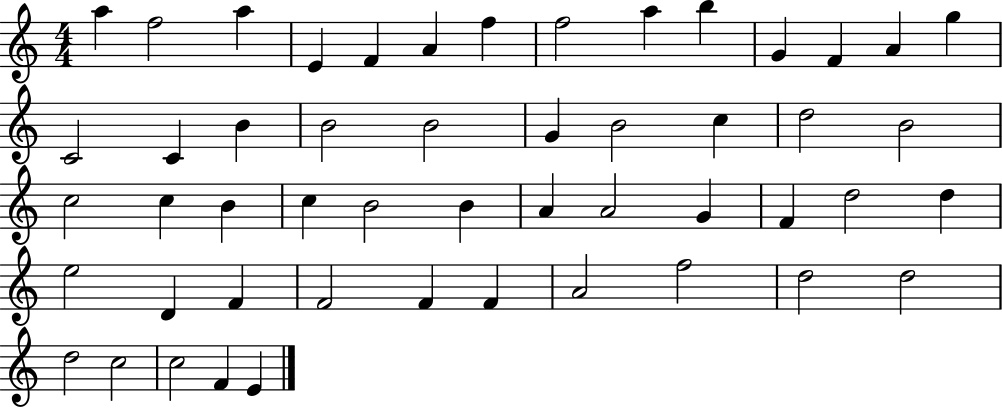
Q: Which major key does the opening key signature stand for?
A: C major